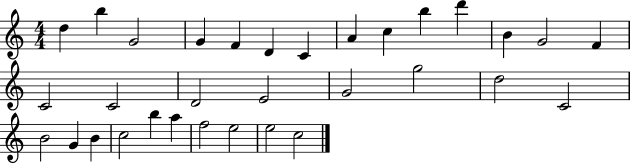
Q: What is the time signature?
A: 4/4